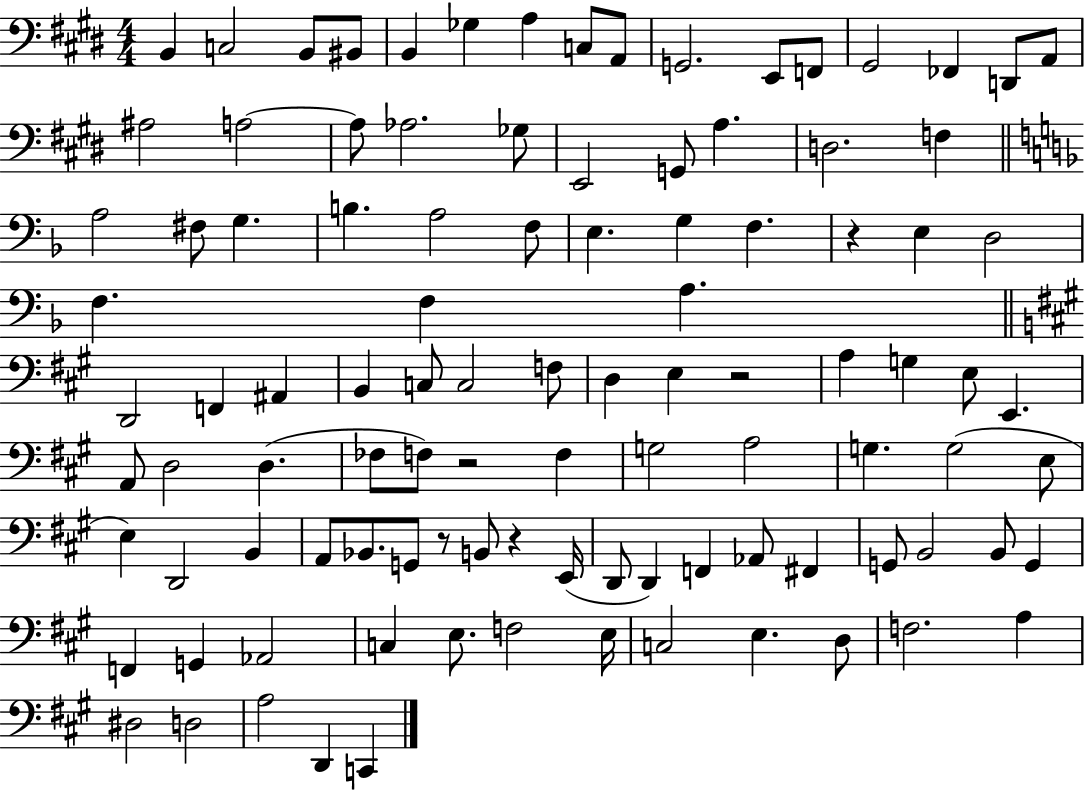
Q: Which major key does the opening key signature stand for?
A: E major